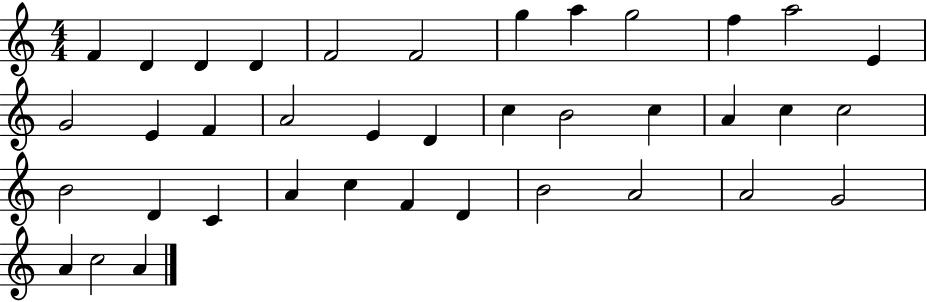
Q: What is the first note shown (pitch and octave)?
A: F4